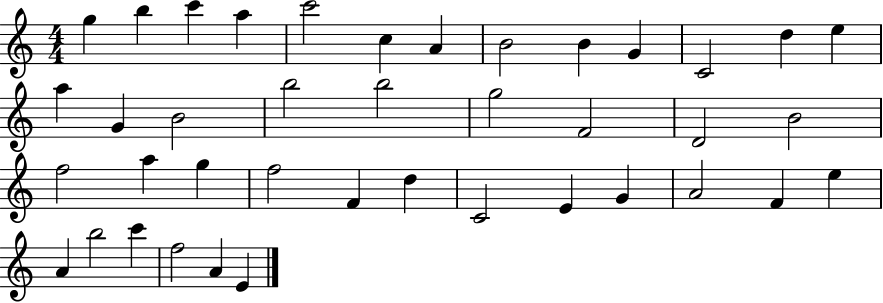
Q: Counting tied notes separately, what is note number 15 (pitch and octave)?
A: G4